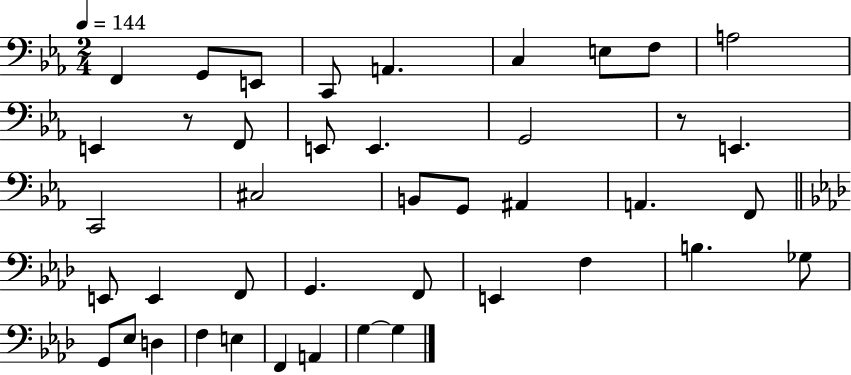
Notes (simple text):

F2/q G2/e E2/e C2/e A2/q. C3/q E3/e F3/e A3/h E2/q R/e F2/e E2/e E2/q. G2/h R/e E2/q. C2/h C#3/h B2/e G2/e A#2/q A2/q. F2/e E2/e E2/q F2/e G2/q. F2/e E2/q F3/q B3/q. Gb3/e G2/e Eb3/e D3/q F3/q E3/q F2/q A2/q G3/q G3/q